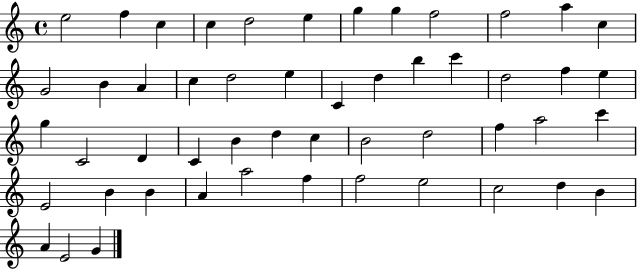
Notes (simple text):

E5/h F5/q C5/q C5/q D5/h E5/q G5/q G5/q F5/h F5/h A5/q C5/q G4/h B4/q A4/q C5/q D5/h E5/q C4/q D5/q B5/q C6/q D5/h F5/q E5/q G5/q C4/h D4/q C4/q B4/q D5/q C5/q B4/h D5/h F5/q A5/h C6/q E4/h B4/q B4/q A4/q A5/h F5/q F5/h E5/h C5/h D5/q B4/q A4/q E4/h G4/q